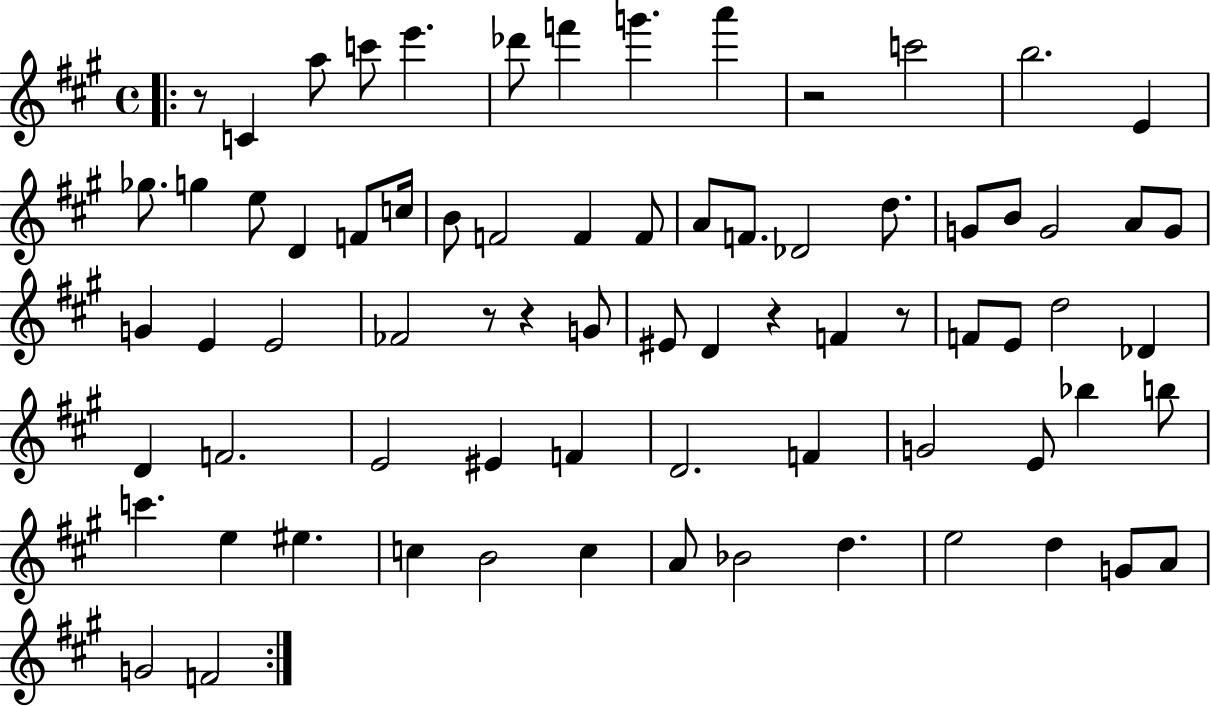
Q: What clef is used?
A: treble